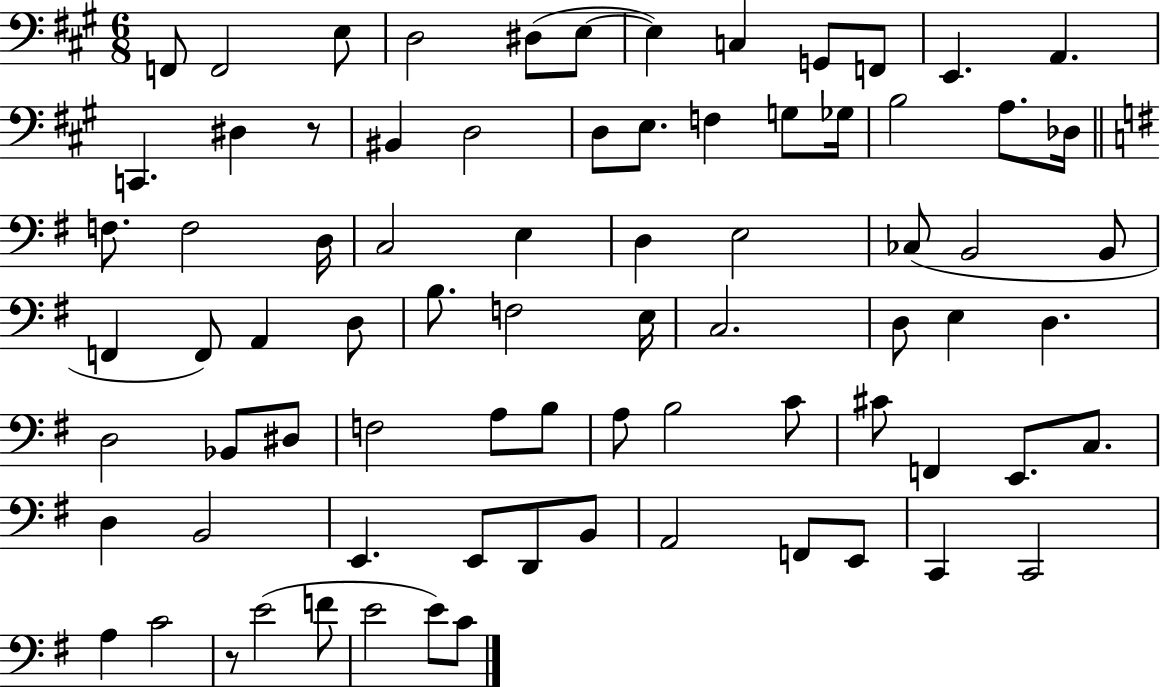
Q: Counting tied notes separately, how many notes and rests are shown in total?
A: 78